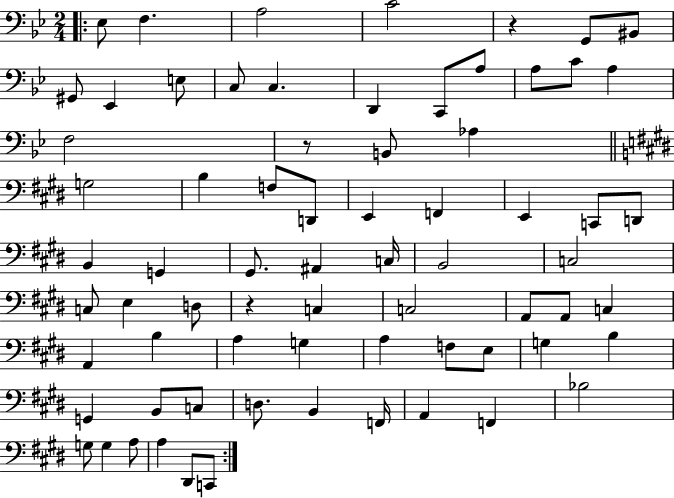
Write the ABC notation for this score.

X:1
T:
M:2/4
L:1/8
K:Bb clef=bass
|: E, F,3 | A,4 | C4 | z2 G,, ^B,, |
^G,, E,,2 =E, | C, C,3 | D,,2 C,, A, | A, C A,2 |
F,4 | z =B,, _A,2 ||
K:E clef=bass
=G,4 | B,2 =F, =D,, | E,,2 =F,,2 | E,,2 =C,, =D,, |
B,,2 =G,,2 | G,,3/2 ^A,,2 =C,/2 | B,,4 | =C,4 |
=C, E,2 =D, | z2 =C,2 | =C,4 | A,, A,, =C,2 |
A,,2 B,2 | A,2 =G,2 | A,2 =F, E, | =G,2 B,2 |
=G,,2 B,, =C, | =D,3/2 B,,2 =F,,/2 | A,,2 =F,,2 | _B,4 |
=G, =G,2 A, | A,2 D,, =C,, :|